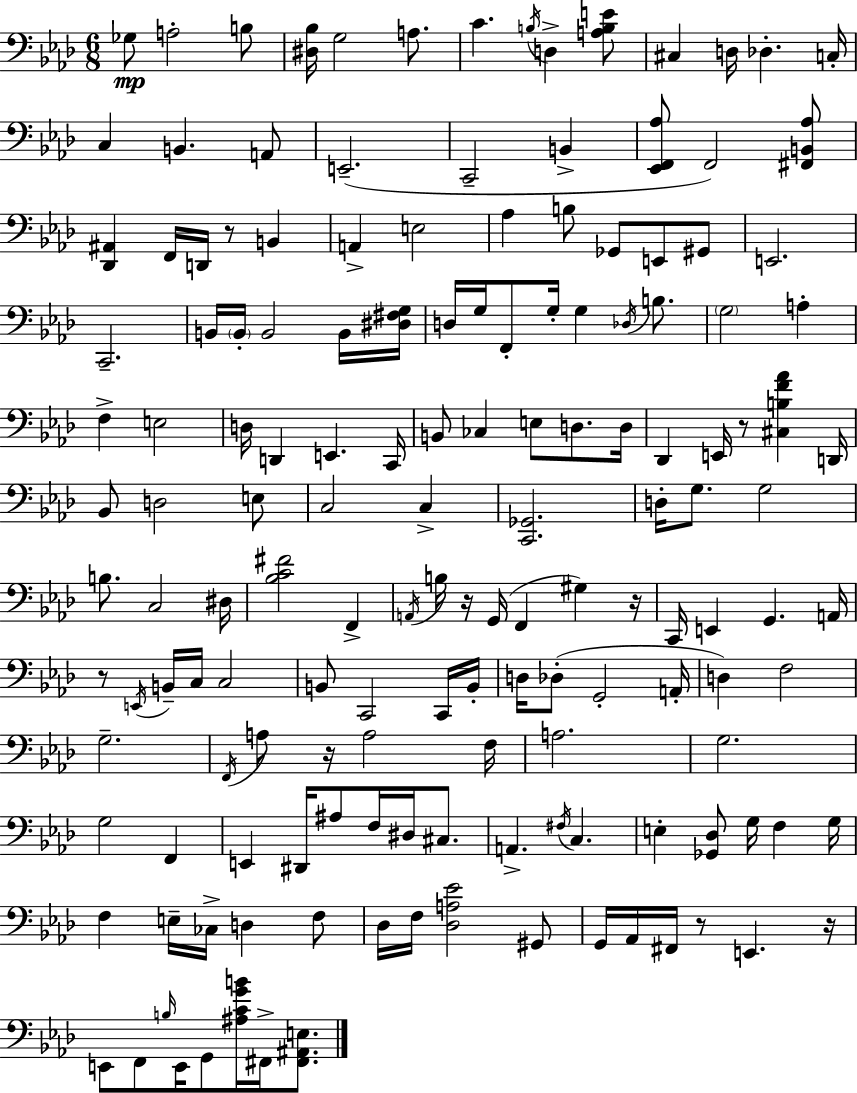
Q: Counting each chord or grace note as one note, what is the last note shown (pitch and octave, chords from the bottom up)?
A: [F#2,A#2,E3]